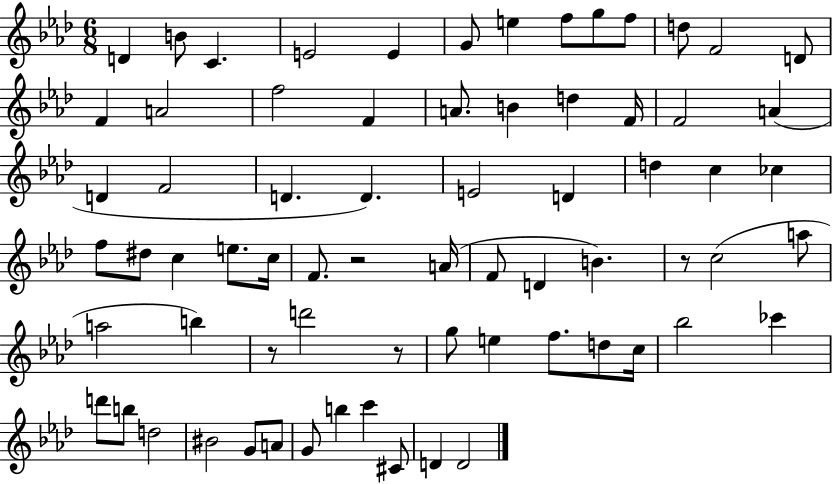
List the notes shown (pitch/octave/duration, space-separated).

D4/q B4/e C4/q. E4/h E4/q G4/e E5/q F5/e G5/e F5/e D5/e F4/h D4/e F4/q A4/h F5/h F4/q A4/e. B4/q D5/q F4/s F4/h A4/q D4/q F4/h D4/q. D4/q. E4/h D4/q D5/q C5/q Cb5/q F5/e D#5/e C5/q E5/e. C5/s F4/e. R/h A4/s F4/e D4/q B4/q. R/e C5/h A5/e A5/h B5/q R/e D6/h R/e G5/e E5/q F5/e. D5/e C5/s Bb5/h Cb6/q D6/e B5/e D5/h B#4/h G4/e A4/e G4/e B5/q C6/q C#4/e D4/q D4/h